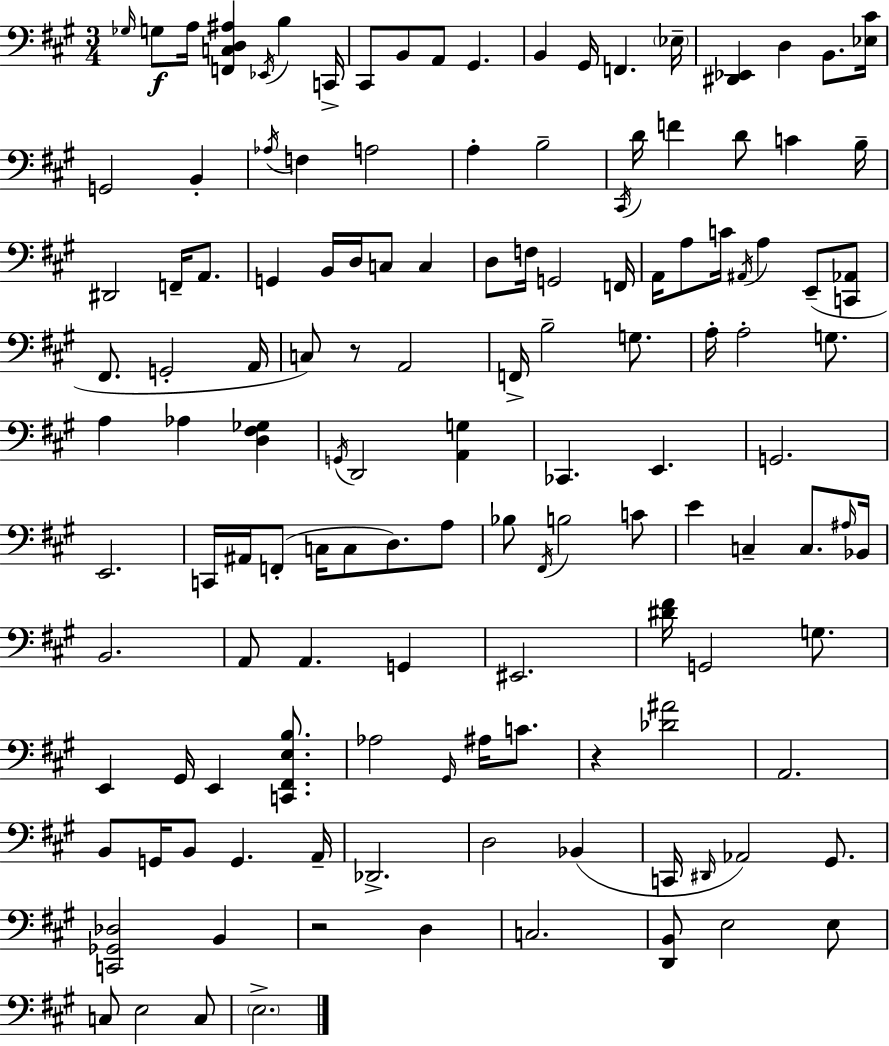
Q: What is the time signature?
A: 3/4